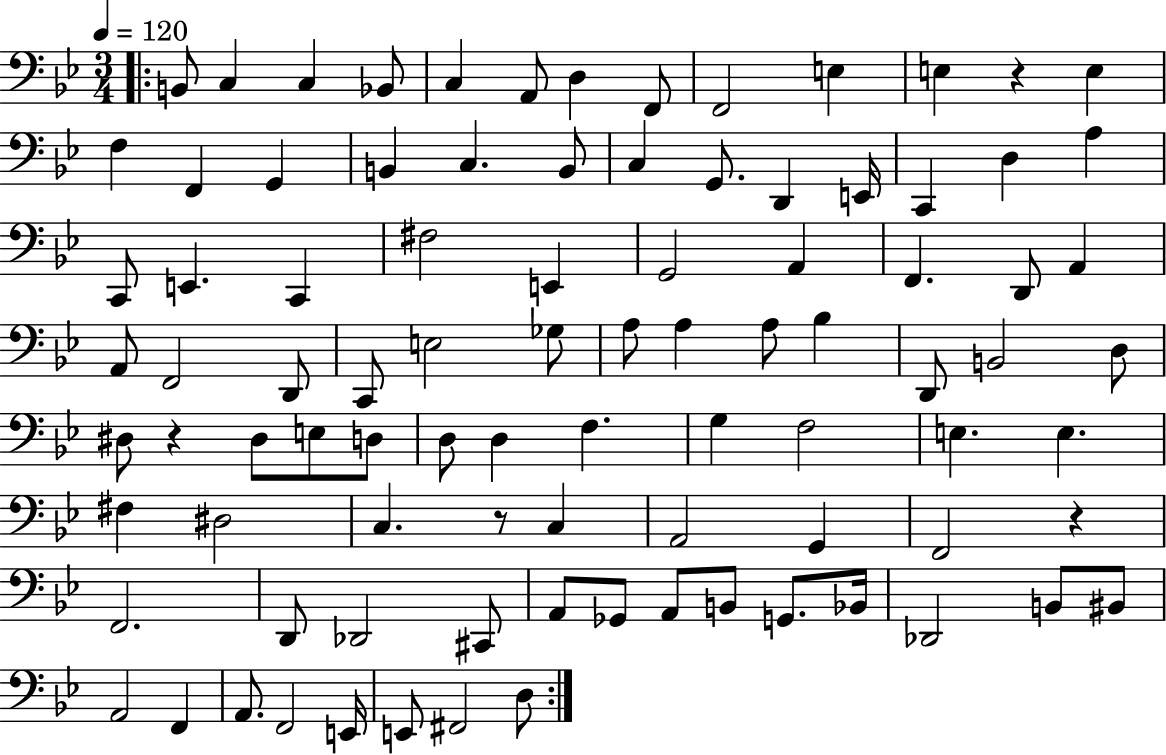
{
  \clef bass
  \numericTimeSignature
  \time 3/4
  \key bes \major
  \tempo 4 = 120
  \repeat volta 2 { \bar ".|:" b,8 c4 c4 bes,8 | c4 a,8 d4 f,8 | f,2 e4 | e4 r4 e4 | \break f4 f,4 g,4 | b,4 c4. b,8 | c4 g,8. d,4 e,16 | c,4 d4 a4 | \break c,8 e,4. c,4 | fis2 e,4 | g,2 a,4 | f,4. d,8 a,4 | \break a,8 f,2 d,8 | c,8 e2 ges8 | a8 a4 a8 bes4 | d,8 b,2 d8 | \break dis8 r4 dis8 e8 d8 | d8 d4 f4. | g4 f2 | e4. e4. | \break fis4 dis2 | c4. r8 c4 | a,2 g,4 | f,2 r4 | \break f,2. | d,8 des,2 cis,8 | a,8 ges,8 a,8 b,8 g,8. bes,16 | des,2 b,8 bis,8 | \break a,2 f,4 | a,8. f,2 e,16 | e,8 fis,2 d8 | }
}